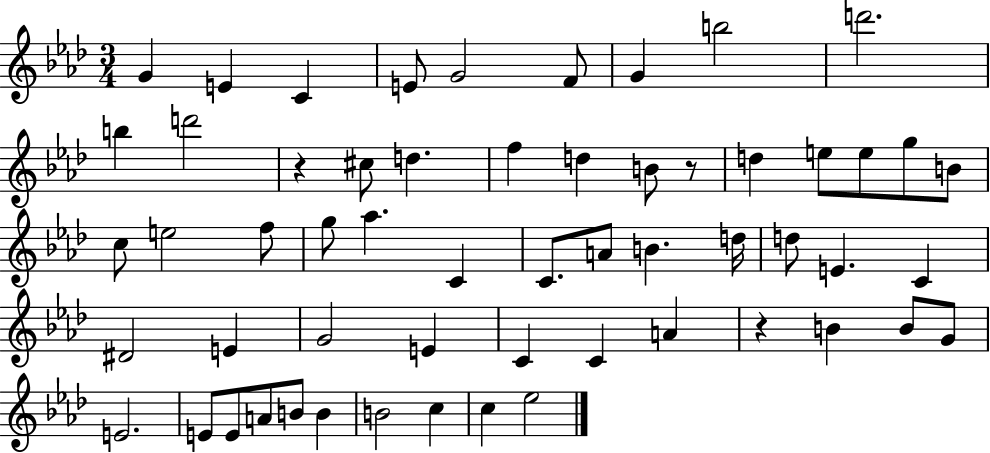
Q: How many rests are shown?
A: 3